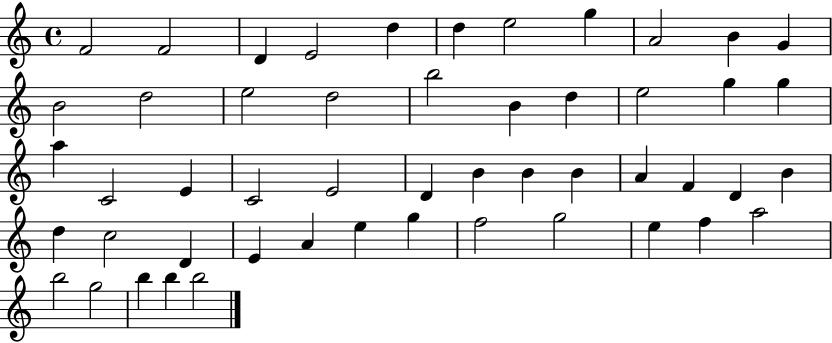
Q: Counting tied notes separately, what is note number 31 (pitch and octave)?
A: A4